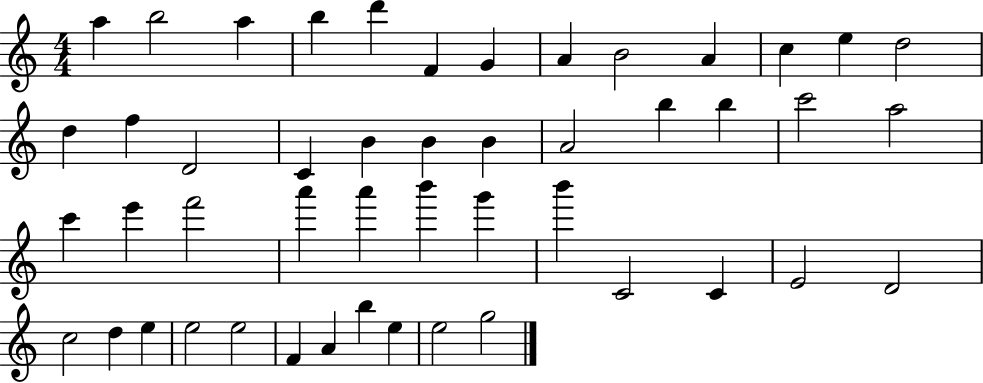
A5/q B5/h A5/q B5/q D6/q F4/q G4/q A4/q B4/h A4/q C5/q E5/q D5/h D5/q F5/q D4/h C4/q B4/q B4/q B4/q A4/h B5/q B5/q C6/h A5/h C6/q E6/q F6/h A6/q A6/q B6/q G6/q B6/q C4/h C4/q E4/h D4/h C5/h D5/q E5/q E5/h E5/h F4/q A4/q B5/q E5/q E5/h G5/h